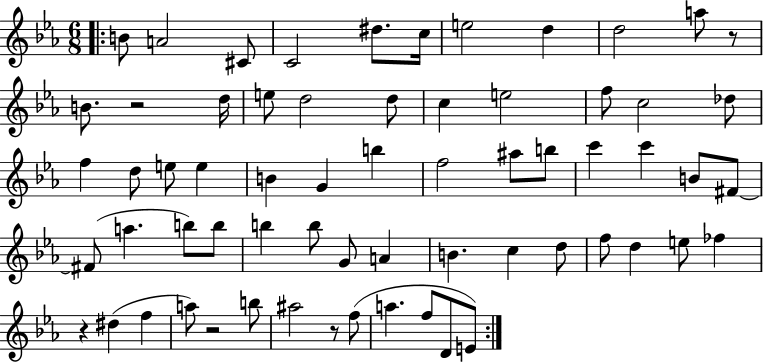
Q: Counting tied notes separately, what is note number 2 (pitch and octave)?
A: A4